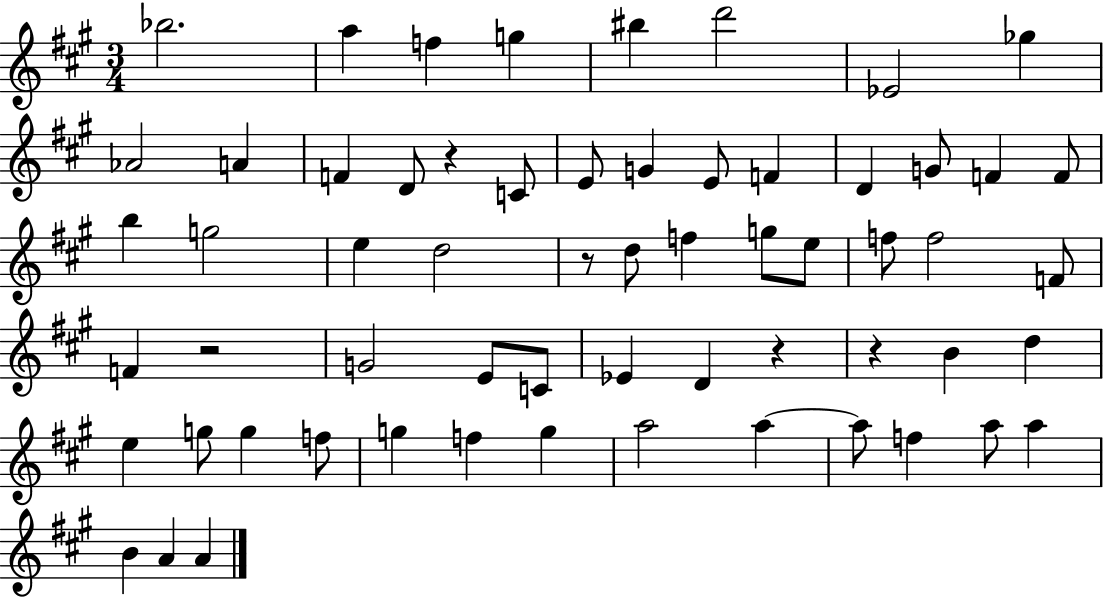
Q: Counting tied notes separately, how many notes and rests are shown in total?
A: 61